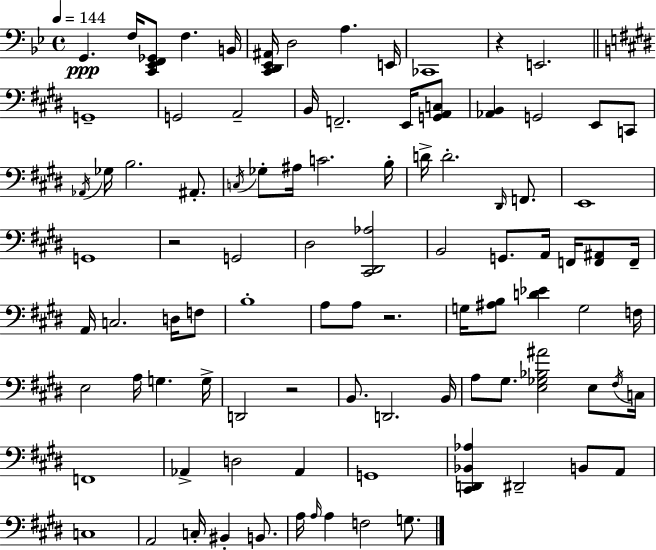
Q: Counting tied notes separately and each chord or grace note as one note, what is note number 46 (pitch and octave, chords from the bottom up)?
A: F2